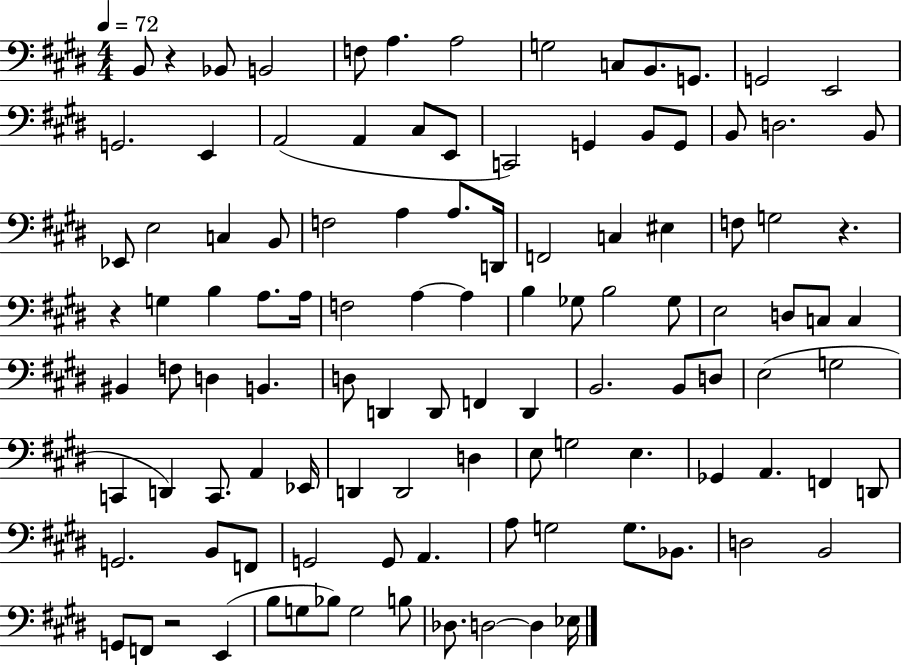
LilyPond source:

{
  \clef bass
  \numericTimeSignature
  \time 4/4
  \key e \major
  \tempo 4 = 72
  b,8 r4 bes,8 b,2 | f8 a4. a2 | g2 c8 b,8. g,8. | g,2 e,2 | \break g,2. e,4 | a,2( a,4 cis8 e,8 | c,2) g,4 b,8 g,8 | b,8 d2. b,8 | \break ees,8 e2 c4 b,8 | f2 a4 a8. d,16 | f,2 c4 eis4 | f8 g2 r4. | \break r4 g4 b4 a8. a16 | f2 a4~ a4 | b4 ges8 b2 ges8 | e2 d8 c8 c4 | \break bis,4 f8 d4 b,4. | d8 d,4 d,8 f,4 d,4 | b,2. b,8 d8 | e2( g2 | \break c,4 d,4) c,8. a,4 ees,16 | d,4 d,2 d4 | e8 g2 e4. | ges,4 a,4. f,4 d,8 | \break g,2. b,8 f,8 | g,2 g,8 a,4. | a8 g2 g8. bes,8. | d2 b,2 | \break g,8 f,8 r2 e,4( | b8 g8 bes8) g2 b8 | des8. d2~ d4 ees16 | \bar "|."
}